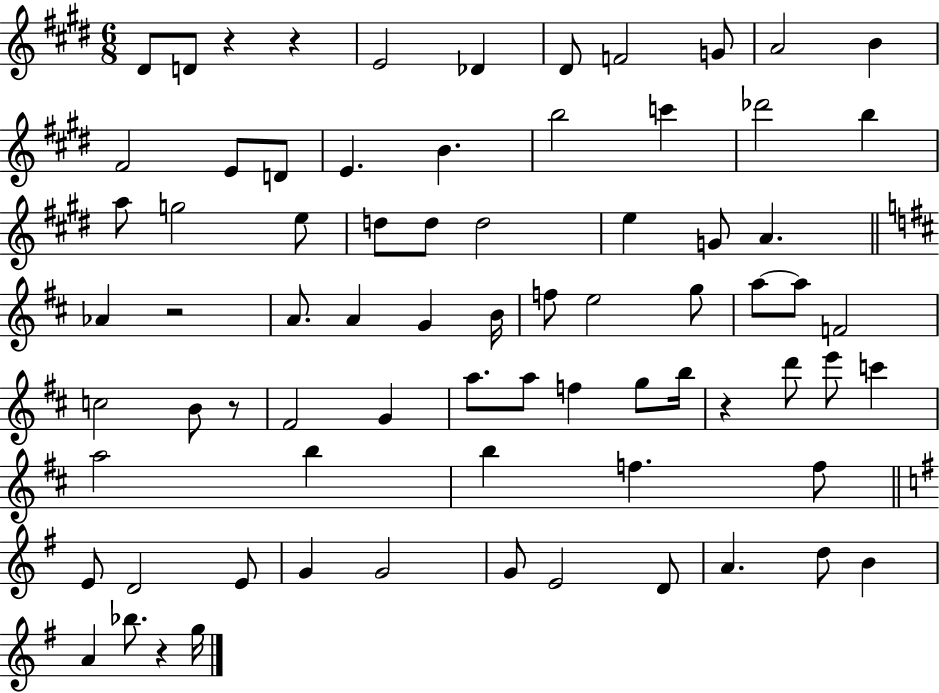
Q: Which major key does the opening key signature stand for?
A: E major